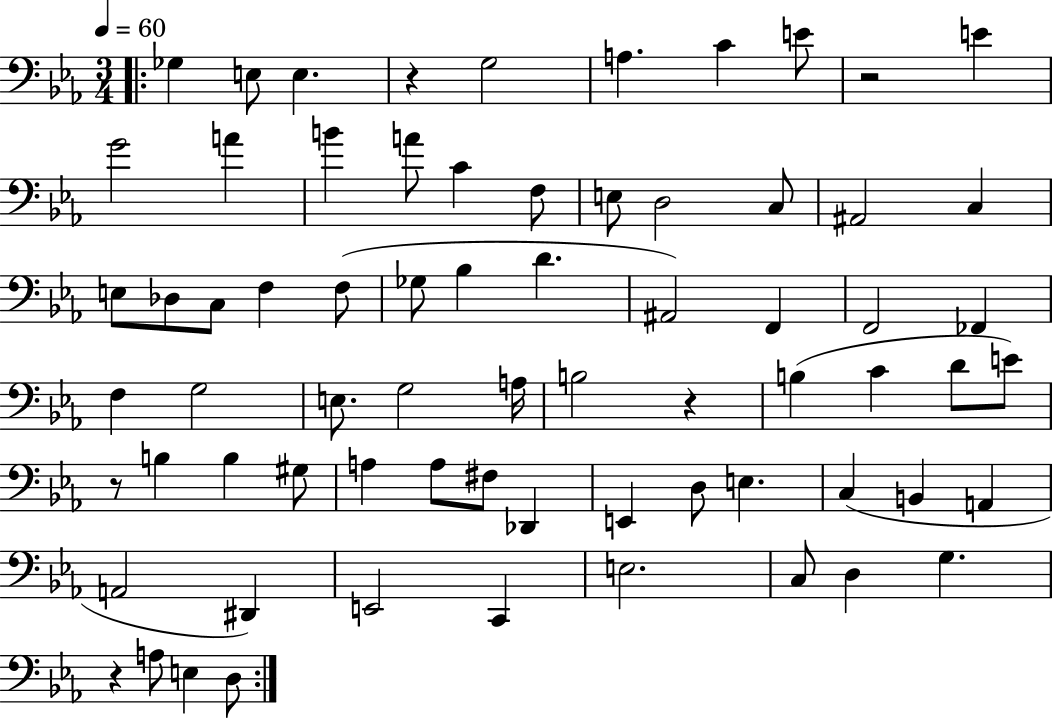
X:1
T:
M:3/4
L:1/8
Q:1/4=60
K:Eb clef=bass
|: _G,2 =E, =E,3 | z2 G,4 | =A,3 C2 =E | z4 =E2 |
G4 =A2 | =B2 =A C2 F, | =E, D,4 C, | ^A,,4 C,2 |
=E, _D, C, F,2 (F, | _G, B,2 D3 | ^A,,4) F,,2 | F,,4 _F,,2 |
F,2 G,4 | =E,3/2 G,4 =A,/2 | =B,4 z2 | (=B,2 C2 D =E) |
z =B,2 =B,2 ^G, | =A,2 =A, ^F, _D,,2 | =E,,2 D, =E,3 | (C,2 =B,,2 =A,,2 |
=A,,4 ^D,,2) | =E,,4 C,,2 | =E,6 | C, D,2 G,3 |
z2 =A, =E,2 D, :|